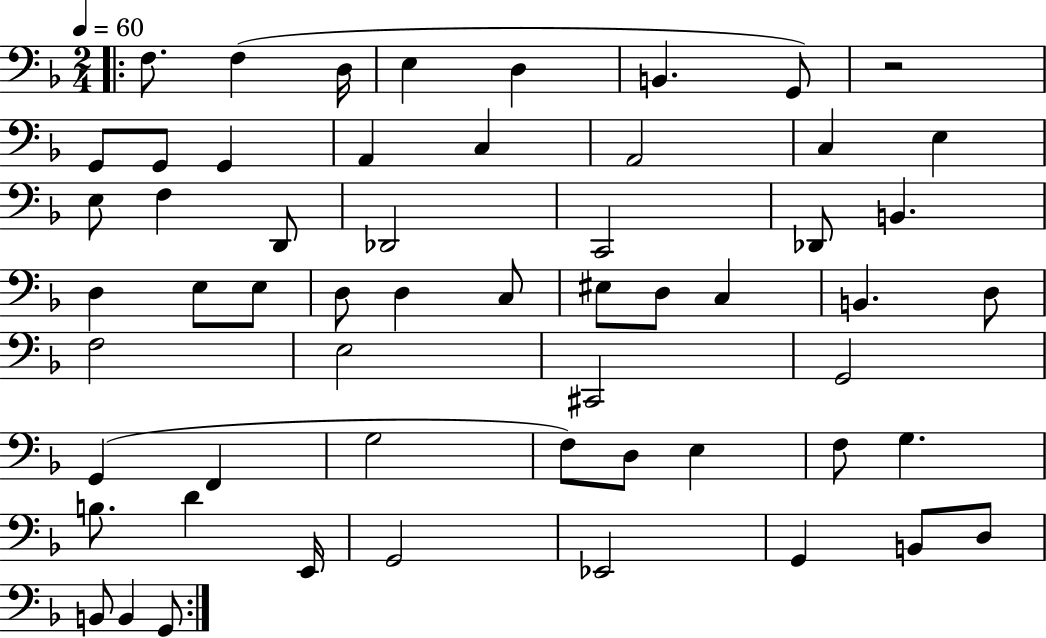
X:1
T:
M:2/4
L:1/8
Q:1/4=60
K:F clef=bass
|: F,3/2 (F,2 D,/2 | E,2 D,2 | =B,,3 G,,) | z4 |
G,, G,, G,,2 | A,,2 C,2 | A,,4 | C,2 E,2 |
E, F,2 D,, | _D,,4 | C,,4 | _D,, =B,,3 |
D,2 E, E, | D, D,2 C, | ^E, D, C,2 | =B,,3 D, |
F,4 | E,4 | ^C,,4 | G,,4 |
(G,,2 F,,2 | G,4 | F,) D, E,2 | F, G,3 |
=B,3/2 D2 E,,/2 | G,,4 | _E,,4 | G,,2 =B,, D, |
=B,, =B,,2 G,, :|